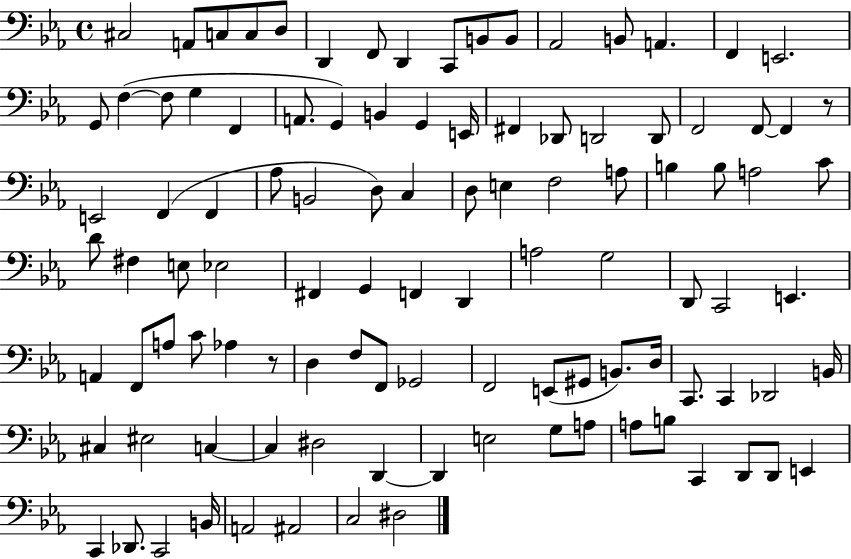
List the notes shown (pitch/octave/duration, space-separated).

C#3/h A2/e C3/e C3/e D3/e D2/q F2/e D2/q C2/e B2/e B2/e Ab2/h B2/e A2/q. F2/q E2/h. G2/e F3/q F3/e G3/q F2/q A2/e. G2/q B2/q G2/q E2/s F#2/q Db2/e D2/h D2/e F2/h F2/e F2/q R/e E2/h F2/q F2/q Ab3/e B2/h D3/e C3/q D3/e E3/q F3/h A3/e B3/q B3/e A3/h C4/e D4/e F#3/q E3/e Eb3/h F#2/q G2/q F2/q D2/q A3/h G3/h D2/e C2/h E2/q. A2/q F2/e A3/e C4/e Ab3/q R/e D3/q F3/e F2/e Gb2/h F2/h E2/e G#2/e B2/e. D3/s C2/e. C2/q Db2/h B2/s C#3/q E#3/h C3/q C3/q D#3/h D2/q D2/q E3/h G3/e A3/e A3/e B3/e C2/q D2/e D2/e E2/q C2/q Db2/e. C2/h B2/s A2/h A#2/h C3/h D#3/h